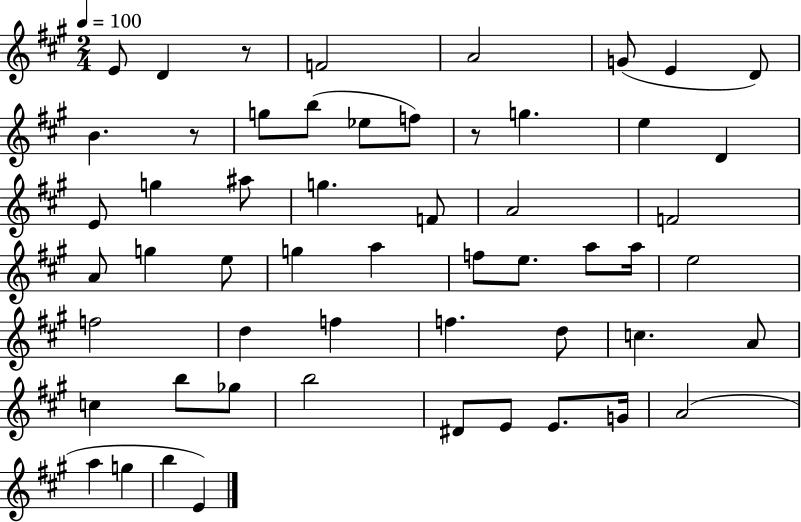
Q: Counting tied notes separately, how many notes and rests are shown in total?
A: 55